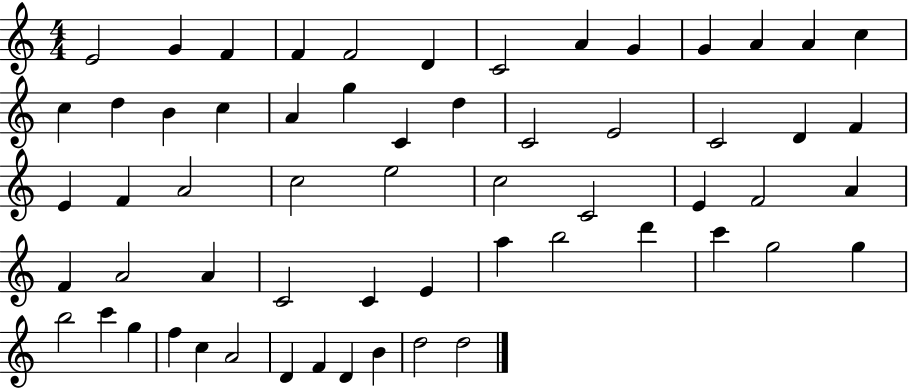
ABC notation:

X:1
T:
M:4/4
L:1/8
K:C
E4 G2 F2 | F2 F4 D2 | C4 A2 G2 | G2 A2 A2 c2 |
c2 d2 B2 c2 | A2 g2 C2 d2 | C4 E4 | C4 D2 F2 |
E2 F2 A4 | c4 e4 | c4 C4 | E2 F4 A2 |
F2 A4 A2 | C4 C2 E2 | a2 b4 d'2 | c'2 g4 g2 |
b4 c'2 g2 | f2 c2 A4 | D2 F2 D2 B2 | d4 d4 |]